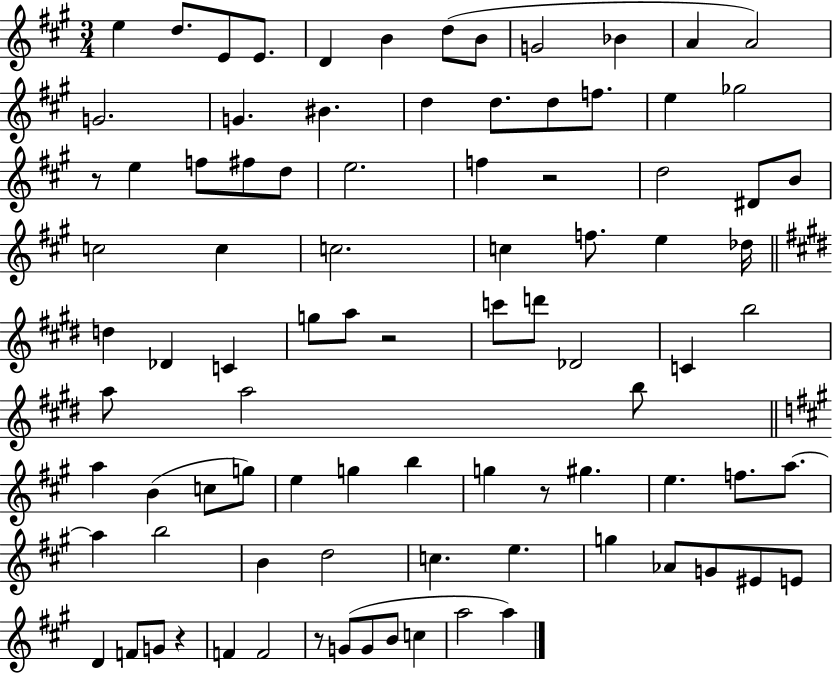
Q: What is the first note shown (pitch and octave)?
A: E5